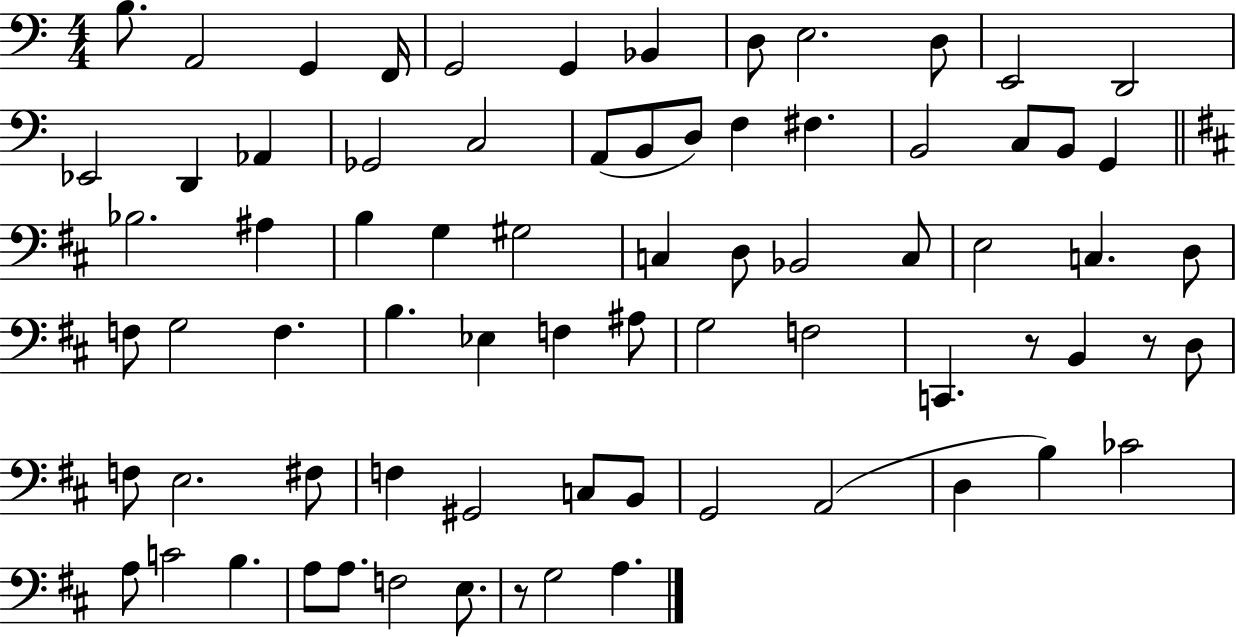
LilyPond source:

{
  \clef bass
  \numericTimeSignature
  \time 4/4
  \key c \major
  b8. a,2 g,4 f,16 | g,2 g,4 bes,4 | d8 e2. d8 | e,2 d,2 | \break ees,2 d,4 aes,4 | ges,2 c2 | a,8( b,8 d8) f4 fis4. | b,2 c8 b,8 g,4 | \break \bar "||" \break \key b \minor bes2. ais4 | b4 g4 gis2 | c4 d8 bes,2 c8 | e2 c4. d8 | \break f8 g2 f4. | b4. ees4 f4 ais8 | g2 f2 | c,4. r8 b,4 r8 d8 | \break f8 e2. fis8 | f4 gis,2 c8 b,8 | g,2 a,2( | d4 b4) ces'2 | \break a8 c'2 b4. | a8 a8. f2 e8. | r8 g2 a4. | \bar "|."
}